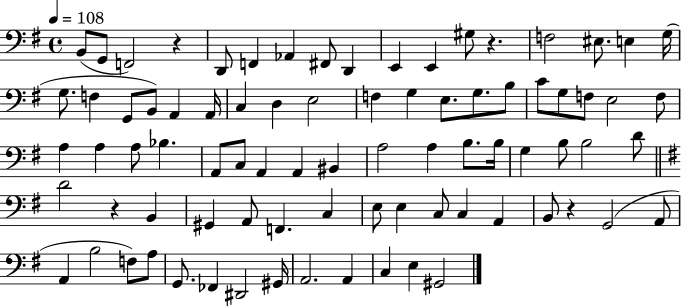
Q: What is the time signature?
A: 4/4